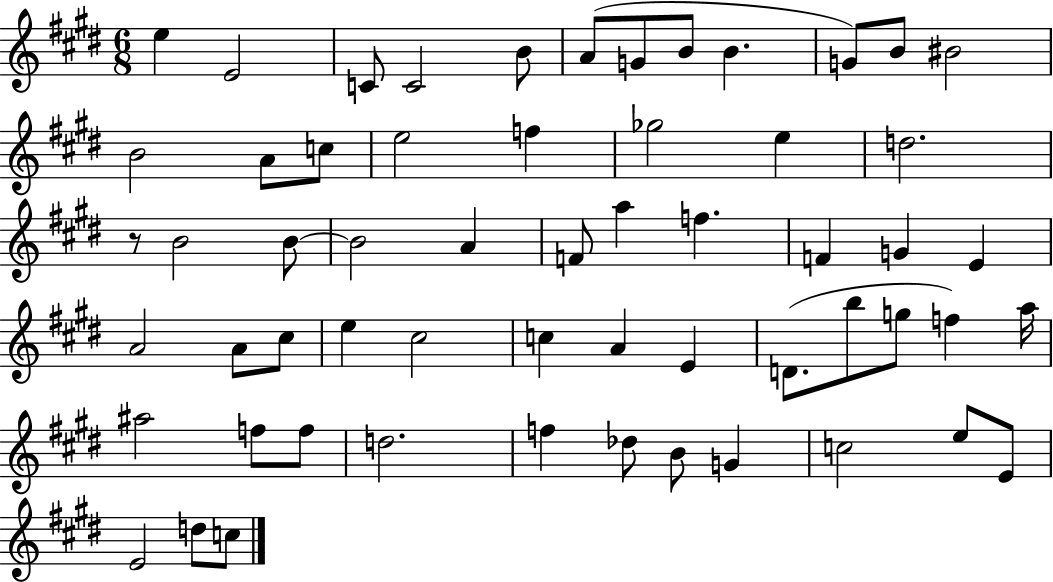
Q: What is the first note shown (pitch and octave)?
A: E5